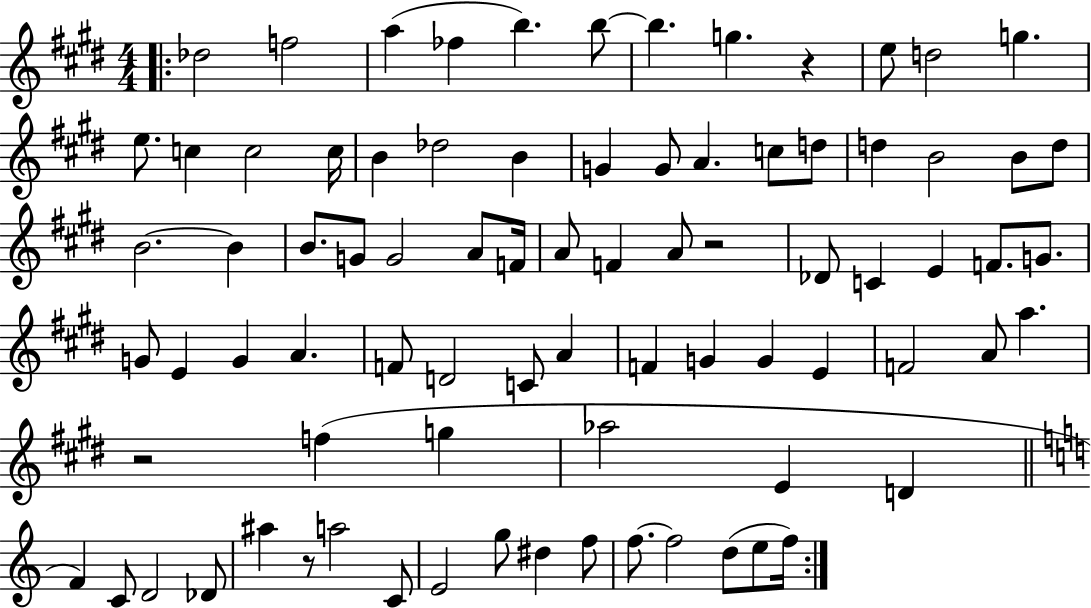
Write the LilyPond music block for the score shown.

{
  \clef treble
  \numericTimeSignature
  \time 4/4
  \key e \major
  \repeat volta 2 { \bar ".|:" des''2 f''2 | a''4( fes''4 b''4.) b''8~ | b''4. g''4. r4 | e''8 d''2 g''4. | \break e''8. c''4 c''2 c''16 | b'4 des''2 b'4 | g'4 g'8 a'4. c''8 d''8 | d''4 b'2 b'8 d''8 | \break b'2.~ b'4 | b'8. g'8 g'2 a'8 f'16 | a'8 f'4 a'8 r2 | des'8 c'4 e'4 f'8. g'8. | \break g'8 e'4 g'4 a'4. | f'8 d'2 c'8 a'4 | f'4 g'4 g'4 e'4 | f'2 a'8 a''4. | \break r2 f''4( g''4 | aes''2 e'4 d'4 | \bar "||" \break \key c \major f'4) c'8 d'2 des'8 | ais''4 r8 a''2 c'8 | e'2 g''8 dis''4 f''8 | f''8.~ f''2 d''8( e''8 f''16) | \break }
}